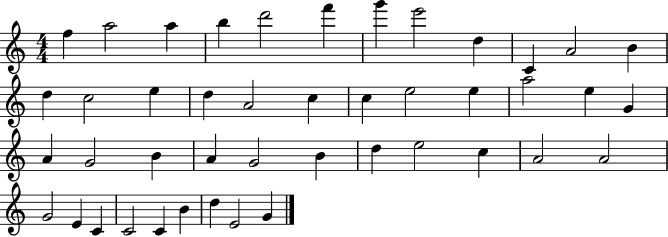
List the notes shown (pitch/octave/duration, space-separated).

F5/q A5/h A5/q B5/q D6/h F6/q G6/q E6/h D5/q C4/q A4/h B4/q D5/q C5/h E5/q D5/q A4/h C5/q C5/q E5/h E5/q A5/h E5/q G4/q A4/q G4/h B4/q A4/q G4/h B4/q D5/q E5/h C5/q A4/h A4/h G4/h E4/q C4/q C4/h C4/q B4/q D5/q E4/h G4/q